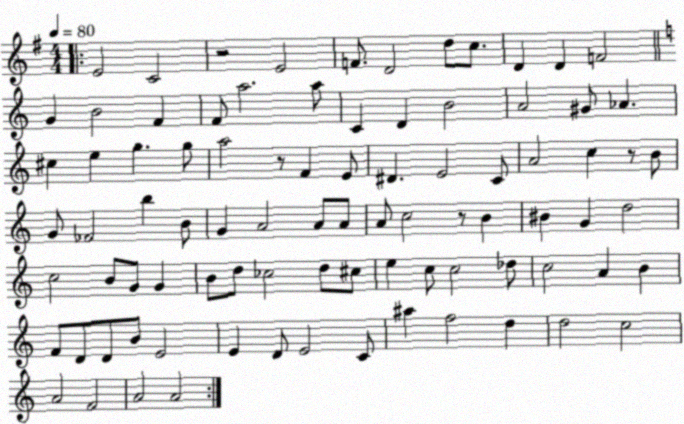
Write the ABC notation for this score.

X:1
T:
M:4/4
L:1/8
Q:1/4=80
K:G
|: E4 C4 | z4 E4 | =F3/2 D4 d c3/2 | D2 D2 =F4 ||
K:Am
G2 B4 F2 | F a6 a | C2 D2 B4 | A4 ^G _A3 |
^c2 e2 g3 g | a4 z F2 E | ^D3 E4 C | A4 c2 z B |
G _F4 b2 B | G2 A4 A A | A c4 z B2 | ^B2 G2 d4 |
c4 B G G2 | B d _c4 d ^c | e2 c c4 _d | c4 A2 B2 |
F D D B E4 | E2 D E4 C | ^a2 f4 d2 | d4 c4 |
A4 F4 | A4 A4 :|